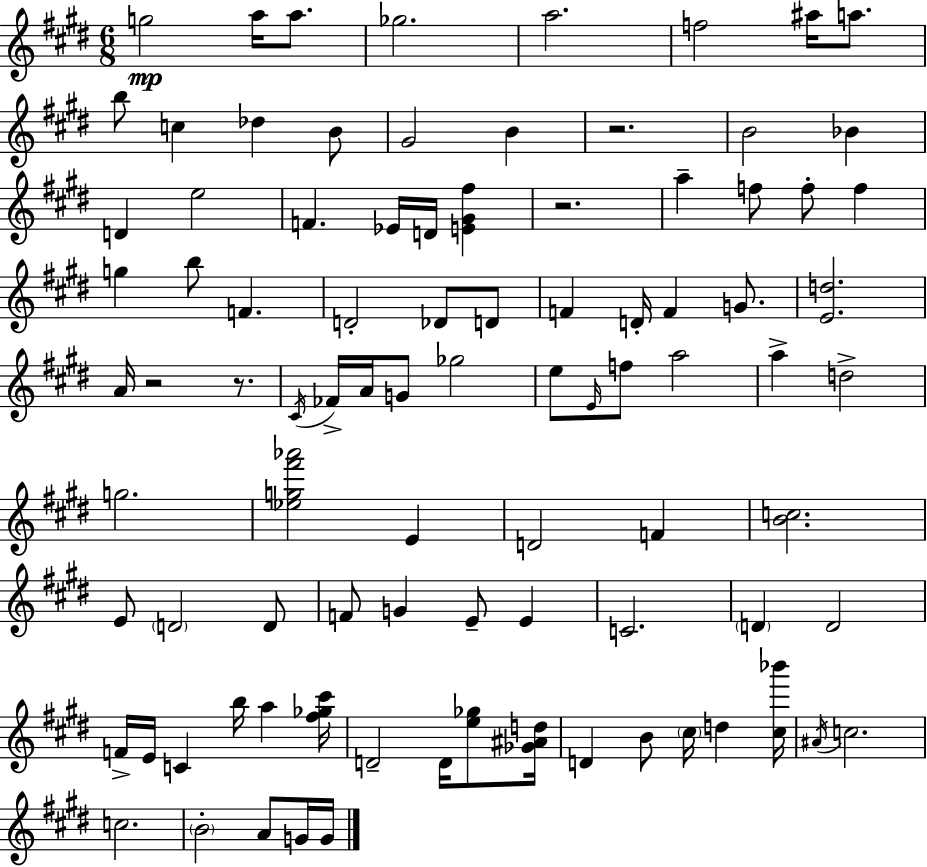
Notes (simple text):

G5/h A5/s A5/e. Gb5/h. A5/h. F5/h A#5/s A5/e. B5/e C5/q Db5/q B4/e G#4/h B4/q R/h. B4/h Bb4/q D4/q E5/h F4/q. Eb4/s D4/s [E4,G#4,F#5]/q R/h. A5/q F5/e F5/e F5/q G5/q B5/e F4/q. D4/h Db4/e D4/e F4/q D4/s F4/q G4/e. [E4,D5]/h. A4/s R/h R/e. {C#4/s} Fb4/s A4/s G4/e Gb5/h E5/e {E4/s} F5/e A5/h A5/q D5/h G5/h. [Eb5,G5,F#6,Ab6]/h E4/q D4/h F4/q [B4,C5]/h. E4/e D4/h D4/e F4/e G4/q E4/e E4/q C4/h. D4/q D4/h F4/s E4/s C4/q B5/s A5/q [F#5,Gb5,C#6]/s D4/h D4/s [E5,Gb5]/e [Gb4,A#4,D5]/s D4/q B4/e C#5/s D5/q [C#5,Bb6]/s {A#4/s} C5/h. C5/h. B4/h A4/e G4/s G4/s